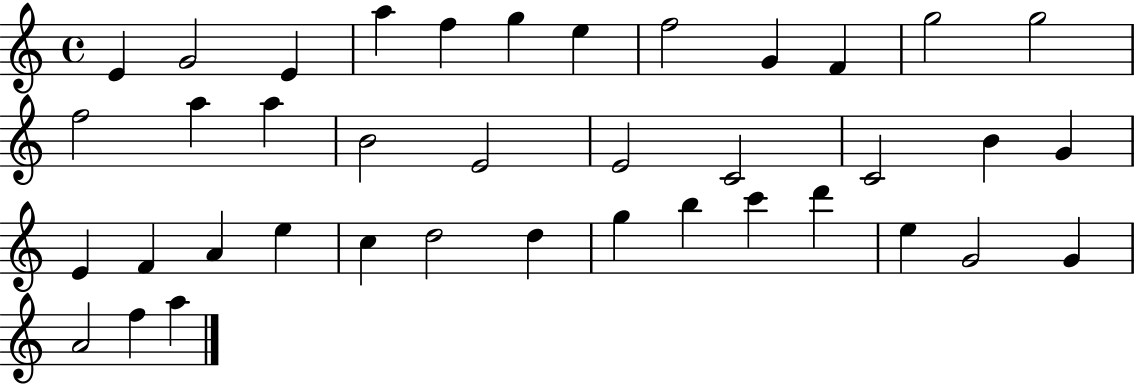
X:1
T:
M:C
L:1/8
K:C
E2 G4 E2 | a2 f2 g2 e2 | f4 G2 F2 | g4 g4 |
f4 a2 a2 | B4 E4 | E4 C4 | C4 B2 G2 |
E2 F2 A2 e2 | c2 d4 d2 | g2 b2 c'2 d'2 | e2 G4 G2 |
A4 f2 a2 |]